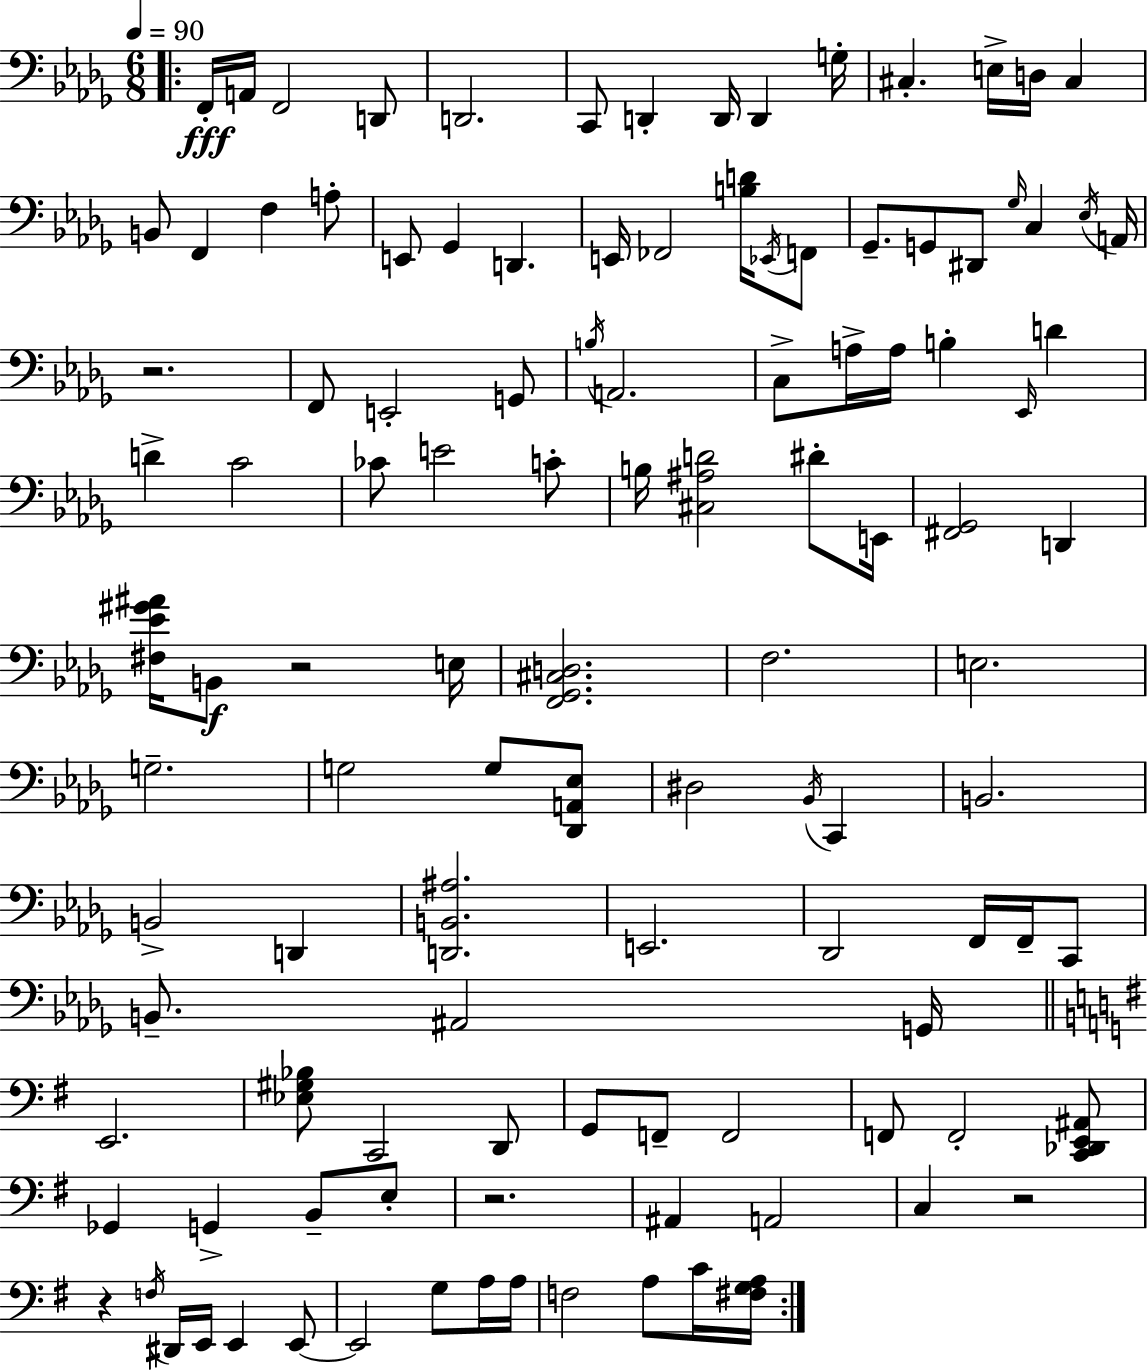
F2/s A2/s F2/h D2/e D2/h. C2/e D2/q D2/s D2/q G3/s C#3/q. E3/s D3/s C#3/q B2/e F2/q F3/q A3/e E2/e Gb2/q D2/q. E2/s Fb2/h [B3,D4]/s {Eb2/s} F2/e Gb2/e. G2/e D#2/e {Gb3/s} C3/q {Eb3/s} A2/s R/h. F2/e E2/h G2/e {B3/s} A2/h. C3/e A3/s A3/s B3/q {Eb2/s} D4/q D4/q C4/h Cb4/e E4/h C4/e B3/s [C#3,A#3,D4]/h D#4/e E2/s [F#2,Gb2]/h D2/q [F#3,Eb4,G#4,A#4]/s B2/e R/h E3/s [F2,Gb2,C#3,D3]/h. F3/h. E3/h. G3/h. G3/h G3/e [Db2,A2,Eb3]/e D#3/h {Bb2/s} C2/q B2/h. B2/h D2/q [D2,B2,A#3]/h. E2/h. Db2/h F2/s F2/s C2/e B2/e. A#2/h G2/s E2/h. [Eb3,G#3,Bb3]/e C2/h D2/e G2/e F2/e F2/h F2/e F2/h [C2,Db2,E2,A#2]/e Gb2/q G2/q B2/e E3/e R/h. A#2/q A2/h C3/q R/h R/q {F3/s} D#2/s E2/s E2/q E2/e E2/h G3/e A3/s A3/s F3/h A3/e C4/s [F#3,G3,A3]/s